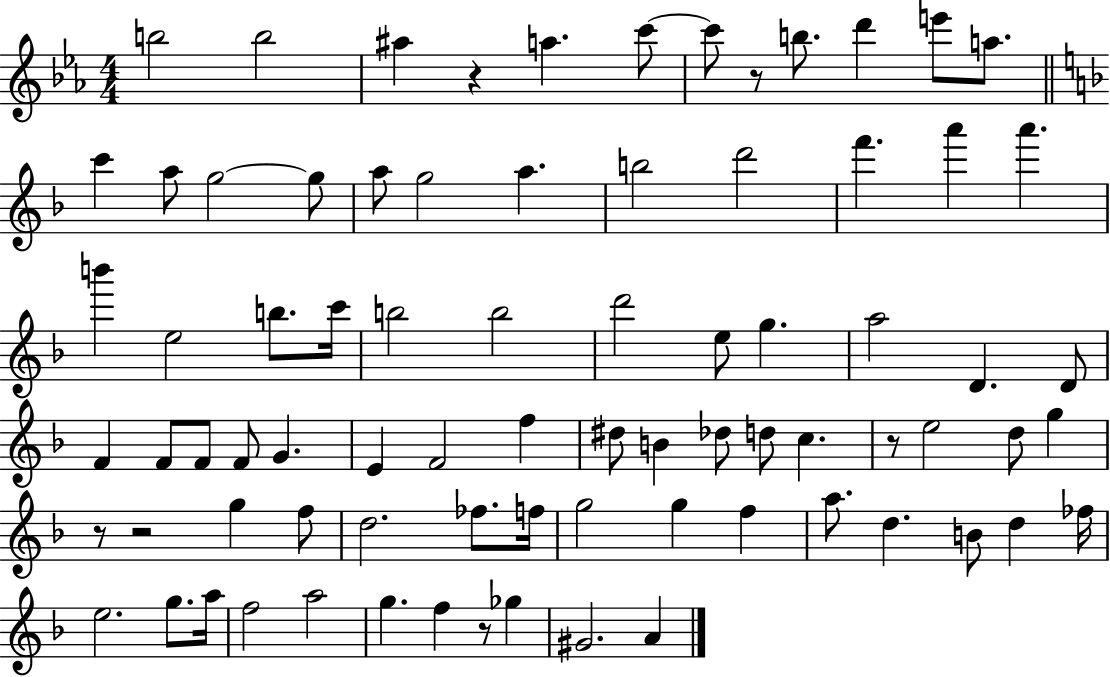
{
  \clef treble
  \numericTimeSignature
  \time 4/4
  \key ees \major
  b''2 b''2 | ais''4 r4 a''4. c'''8~ | c'''8 r8 b''8. d'''4 e'''8 a''8. | \bar "||" \break \key d \minor c'''4 a''8 g''2~ g''8 | a''8 g''2 a''4. | b''2 d'''2 | f'''4. a'''4 a'''4. | \break b'''4 e''2 b''8. c'''16 | b''2 b''2 | d'''2 e''8 g''4. | a''2 d'4. d'8 | \break f'4 f'8 f'8 f'8 g'4. | e'4 f'2 f''4 | dis''8 b'4 des''8 d''8 c''4. | r8 e''2 d''8 g''4 | \break r8 r2 g''4 f''8 | d''2. fes''8. f''16 | g''2 g''4 f''4 | a''8. d''4. b'8 d''4 fes''16 | \break e''2. g''8. a''16 | f''2 a''2 | g''4. f''4 r8 ges''4 | gis'2. a'4 | \break \bar "|."
}